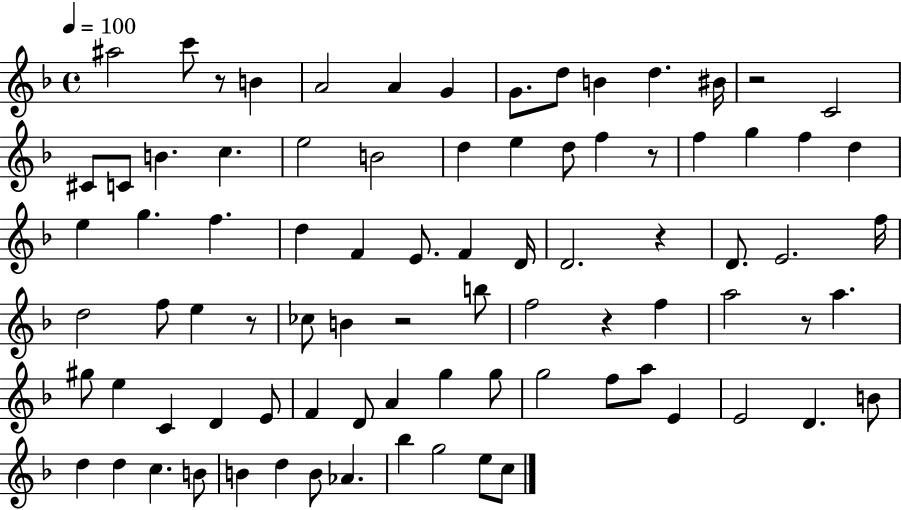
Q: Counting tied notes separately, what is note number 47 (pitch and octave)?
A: A5